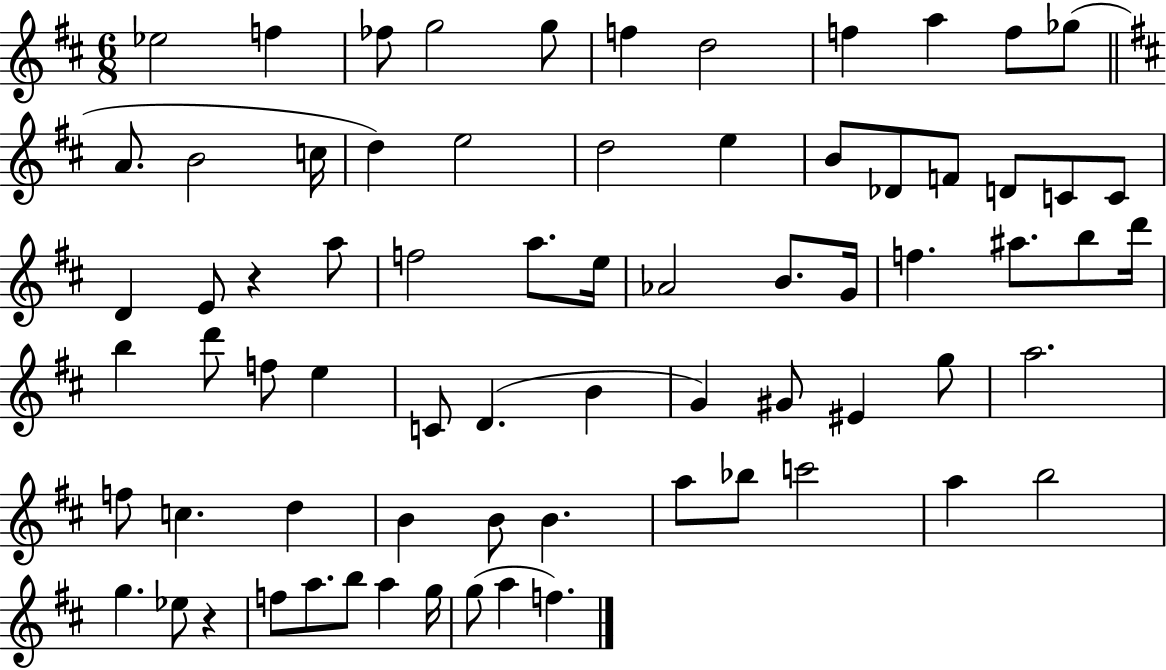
Eb5/h F5/q Fb5/e G5/h G5/e F5/q D5/h F5/q A5/q F5/e Gb5/e A4/e. B4/h C5/s D5/q E5/h D5/h E5/q B4/e Db4/e F4/e D4/e C4/e C4/e D4/q E4/e R/q A5/e F5/h A5/e. E5/s Ab4/h B4/e. G4/s F5/q. A#5/e. B5/e D6/s B5/q D6/e F5/e E5/q C4/e D4/q. B4/q G4/q G#4/e E#4/q G5/e A5/h. F5/e C5/q. D5/q B4/q B4/e B4/q. A5/e Bb5/e C6/h A5/q B5/h G5/q. Eb5/e R/q F5/e A5/e. B5/e A5/q G5/s G5/e A5/q F5/q.